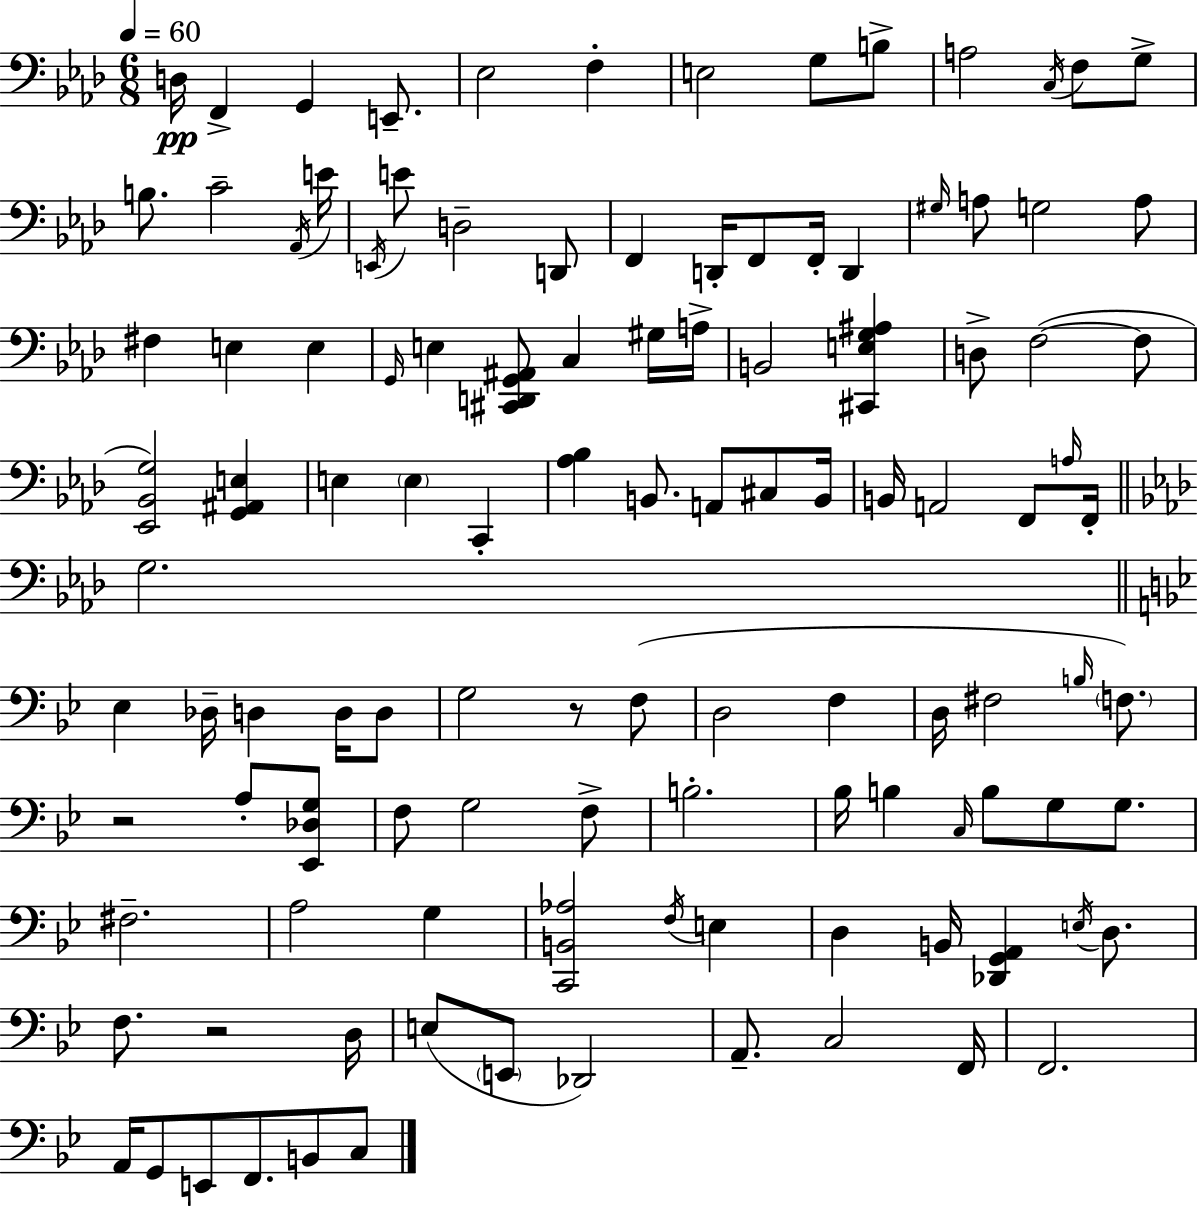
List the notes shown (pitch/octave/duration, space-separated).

D3/s F2/q G2/q E2/e. Eb3/h F3/q E3/h G3/e B3/e A3/h {C3/s} F3/e G3/e B3/e. C4/h {Ab2/s} E4/s {E2/s} E4/e D3/h D2/e F2/q D2/s F2/e F2/s D2/q {G#3/s} A3/e G3/h A3/e F#3/q E3/q E3/q {G2/s} E3/q [C#2,D2,G2,A#2]/e C3/q G#3/s A3/s B2/h [C#2,E3,G3,A#3]/q D3/e F3/h F3/e [Eb2,Bb2,G3]/h [G2,A#2,E3]/q E3/q E3/q C2/q [Ab3,Bb3]/q B2/e. A2/e C#3/e B2/s B2/s A2/h F2/e {A3/s} F2/s G3/h. Eb3/q Db3/s D3/q D3/s D3/e G3/h R/e F3/e D3/h F3/q D3/s F#3/h {B3/s} F3/e. R/h A3/e [Eb2,Db3,G3]/e F3/e G3/h F3/e B3/h. Bb3/s B3/q {C3/s} B3/e G3/e G3/e. F#3/h. A3/h G3/q [C2,B2,Ab3]/h {F3/s} E3/q D3/q B2/s [Db2,G2,A2]/q {E3/s} D3/e. F3/e. R/h D3/s E3/e E2/e Db2/h A2/e. C3/h F2/s F2/h. A2/s G2/e E2/e F2/e. B2/e C3/e